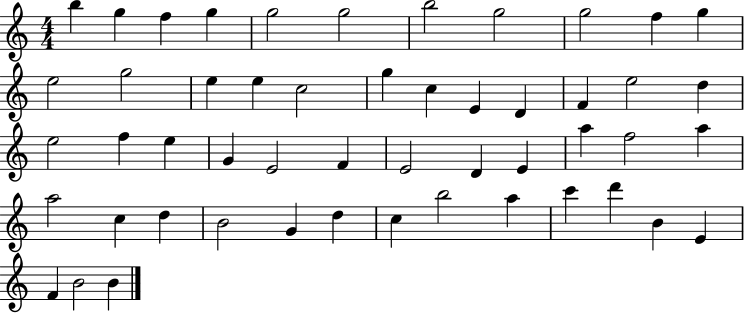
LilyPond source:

{
  \clef treble
  \numericTimeSignature
  \time 4/4
  \key c \major
  b''4 g''4 f''4 g''4 | g''2 g''2 | b''2 g''2 | g''2 f''4 g''4 | \break e''2 g''2 | e''4 e''4 c''2 | g''4 c''4 e'4 d'4 | f'4 e''2 d''4 | \break e''2 f''4 e''4 | g'4 e'2 f'4 | e'2 d'4 e'4 | a''4 f''2 a''4 | \break a''2 c''4 d''4 | b'2 g'4 d''4 | c''4 b''2 a''4 | c'''4 d'''4 b'4 e'4 | \break f'4 b'2 b'4 | \bar "|."
}